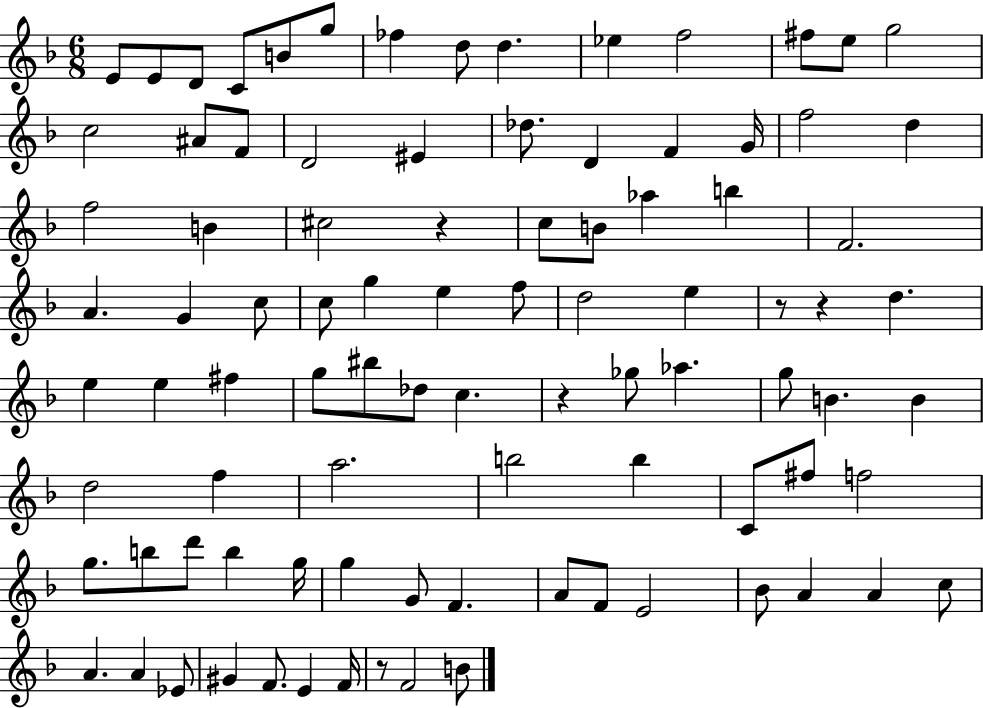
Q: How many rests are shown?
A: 5